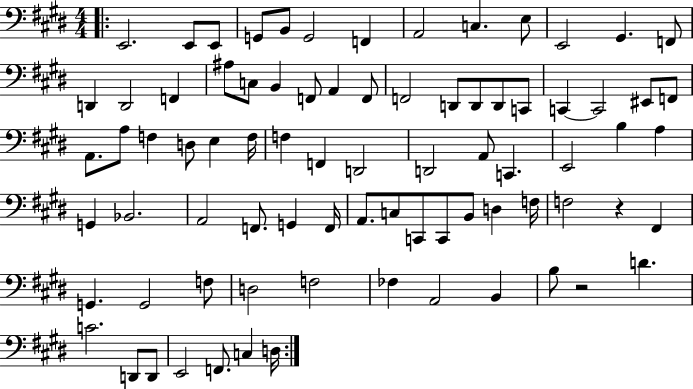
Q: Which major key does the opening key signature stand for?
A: E major